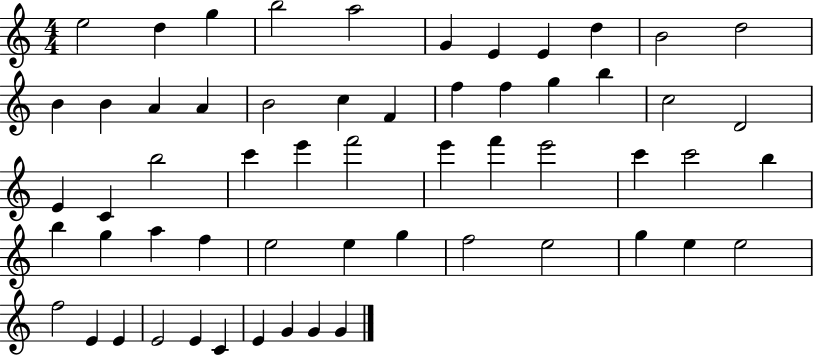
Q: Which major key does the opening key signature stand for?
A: C major